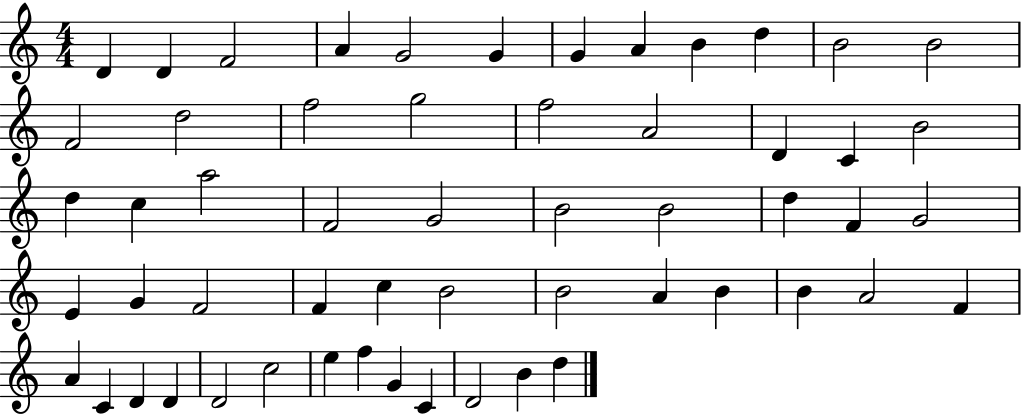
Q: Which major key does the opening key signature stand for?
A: C major